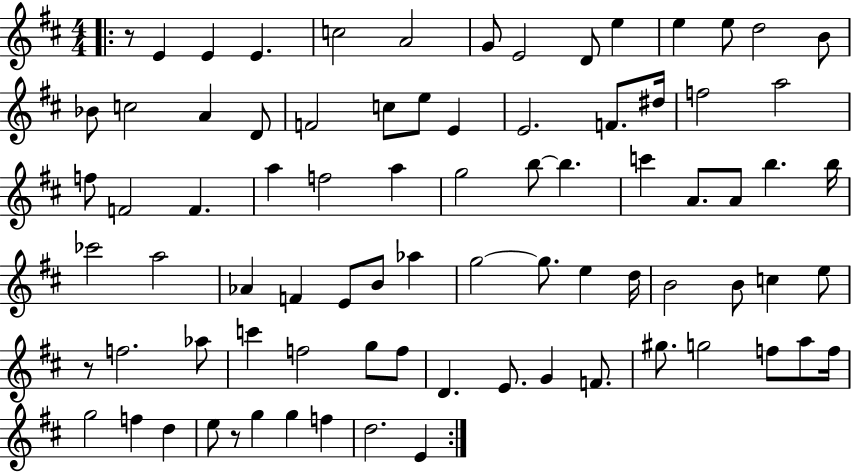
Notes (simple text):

R/e E4/q E4/q E4/q. C5/h A4/h G4/e E4/h D4/e E5/q E5/q E5/e D5/h B4/e Bb4/e C5/h A4/q D4/e F4/h C5/e E5/e E4/q E4/h. F4/e. D#5/s F5/h A5/h F5/e F4/h F4/q. A5/q F5/h A5/q G5/h B5/e B5/q. C6/q A4/e. A4/e B5/q. B5/s Cb6/h A5/h Ab4/q F4/q E4/e B4/e Ab5/q G5/h G5/e. E5/q D5/s B4/h B4/e C5/q E5/e R/e F5/h. Ab5/e C6/q F5/h G5/e F5/e D4/q. E4/e. G4/q F4/e. G#5/e. G5/h F5/e A5/e F5/s G5/h F5/q D5/q E5/e R/e G5/q G5/q F5/q D5/h. E4/q